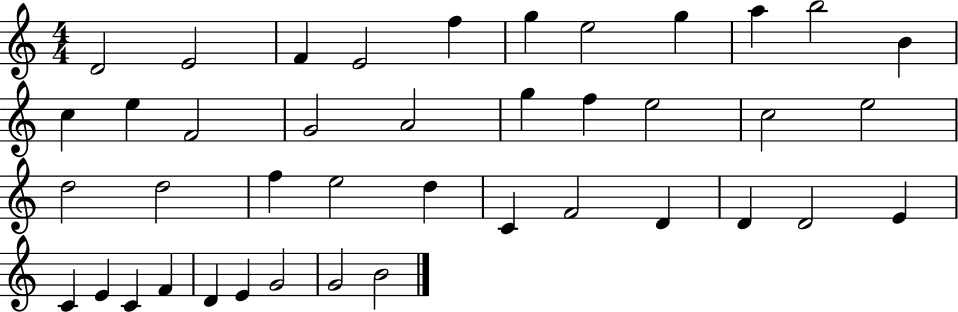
{
  \clef treble
  \numericTimeSignature
  \time 4/4
  \key c \major
  d'2 e'2 | f'4 e'2 f''4 | g''4 e''2 g''4 | a''4 b''2 b'4 | \break c''4 e''4 f'2 | g'2 a'2 | g''4 f''4 e''2 | c''2 e''2 | \break d''2 d''2 | f''4 e''2 d''4 | c'4 f'2 d'4 | d'4 d'2 e'4 | \break c'4 e'4 c'4 f'4 | d'4 e'4 g'2 | g'2 b'2 | \bar "|."
}